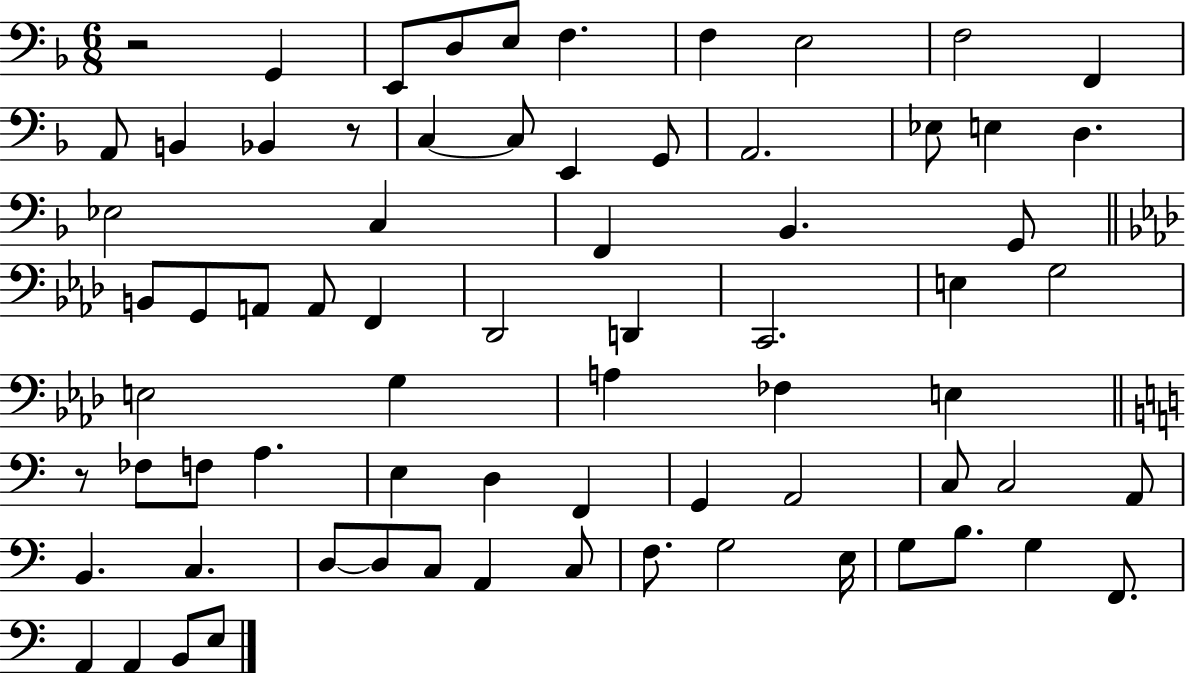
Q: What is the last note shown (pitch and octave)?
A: E3